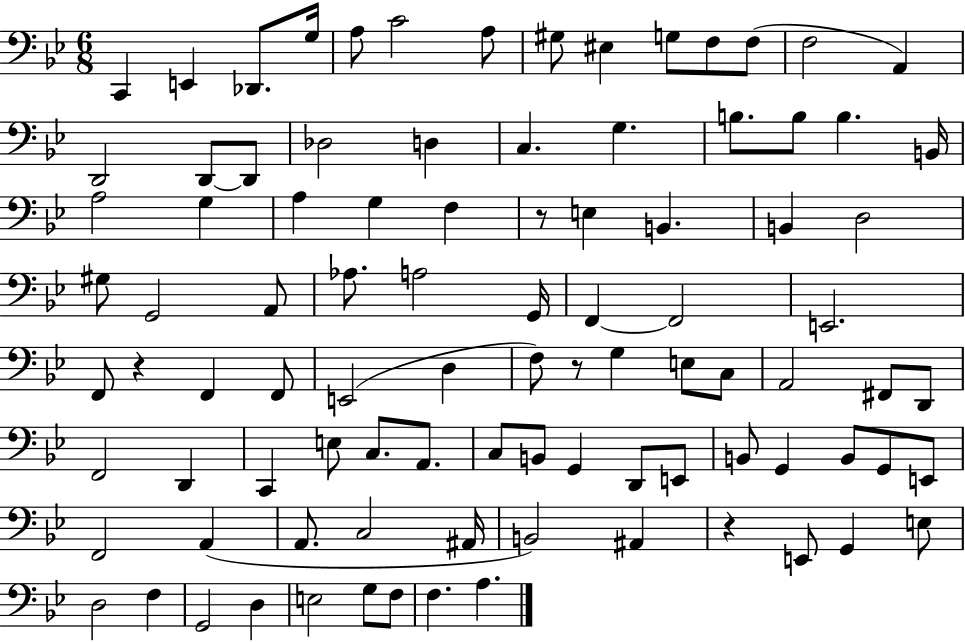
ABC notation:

X:1
T:
M:6/8
L:1/8
K:Bb clef=bass
C,,2 =E,,2 _D,,3/2 G,/2 | A, C4 A, | ^G, ^E,2 =G, F, (F, | F,4 A,,2) |
D,,4 D,,- D,, | _D,4 =D,2 | C,3 G,3 | =B,3/2 =B, =B,3 =B,,/2 |
A,4 G,2 | A,2 G,2 F,2 | z =E,2 =B,,3 | =B,,2 D,4 |
^G, =G,,4 A,, | _A,3/2 =A,4 G,,/2 | F,,2- F,,4 | =E,,6 |
F,, z2 F,,2 F,, | (=E,,4 D,2 | F,) z G,2 =E, C, | A,,4 ^F,, D,, |
F,,4 D,,2 | C,,2 =E, C,3/2 A,,3/2 | C, =B,, G,,2 D,, =E,, | =B,, G,,2 =B,, G,, =E,, |
F,,4 (A,,2 | A,,3/2 C,4 ^A,,/2 | =B,,4) ^A,,2 | z2 =E,, G,,2 =E, |
D,4 F,2 | G,,4 D,2 | =E,4 G, F, | F,3 A,3 |]